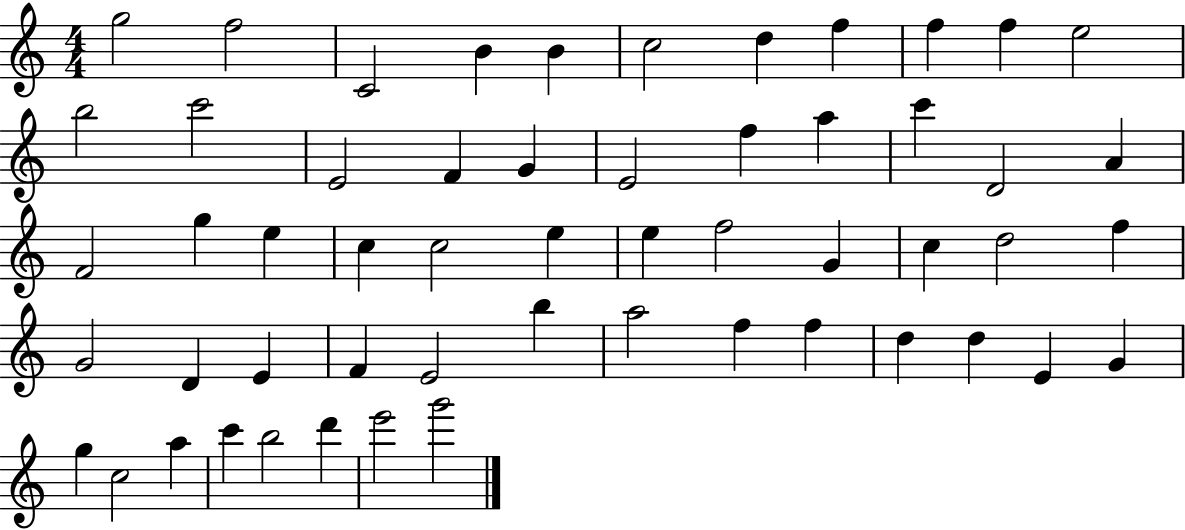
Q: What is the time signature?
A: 4/4